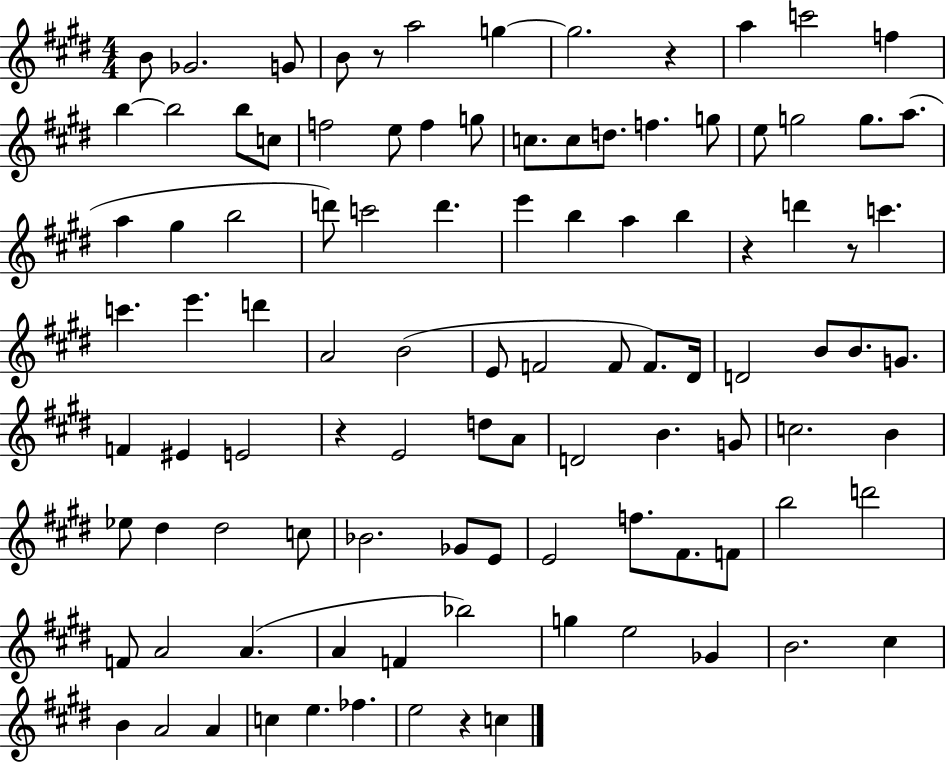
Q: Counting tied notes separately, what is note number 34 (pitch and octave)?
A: E6